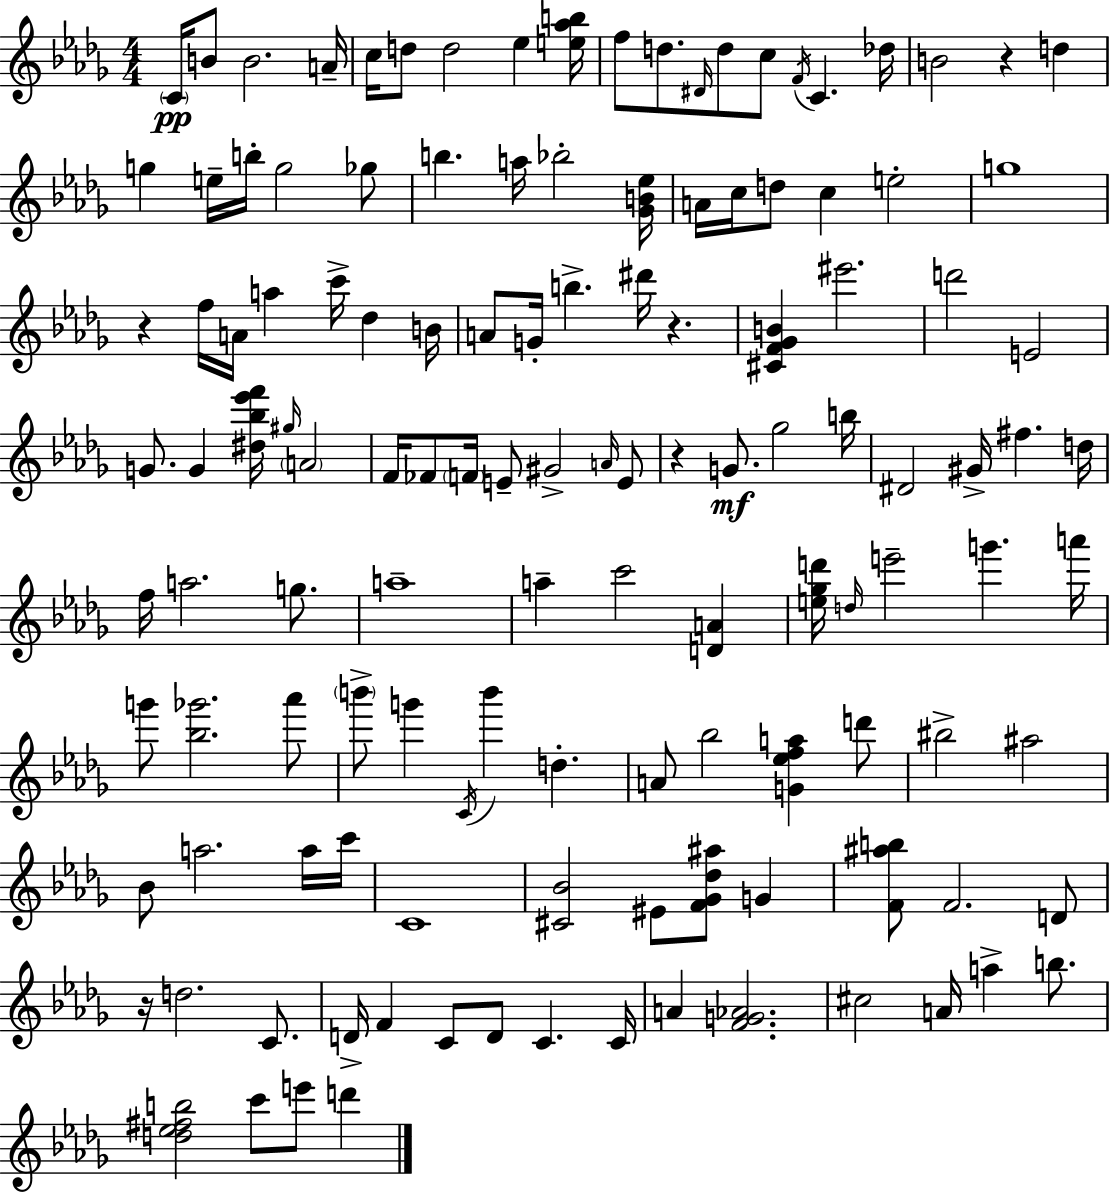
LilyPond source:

{
  \clef treble
  \numericTimeSignature
  \time 4/4
  \key bes \minor
  \parenthesize c'16\pp b'8 b'2. a'16-- | c''16 d''8 d''2 ees''4 <e'' aes'' b''>16 | f''8 d''8. \grace { dis'16 } d''8 c''8 \acciaccatura { f'16 } c'4. des''16 | b'2 r4 d''4 | \break g''4 e''16-- b''16-. g''2 ges''8 | b''4. a''16 bes''2-. <ges' b' ees''>16 | a'16 c''16 d''8 c''4 e''2-. | g''1 | \break r4 f''16 a'16 a''4 c'''16-> des''4 b'16 | a'8 g'16-. b''4.-> dis'''16 r4. | <cis' f' ges' b'>4 eis'''2. | d'''2 e'2 | \break g'8. g'4 <dis'' bes'' ees''' f'''>16 \grace { gis''16 } \parenthesize a'2 | f'16 fes'8 \parenthesize f'16 e'8-- gis'2-> \grace { a'16 } e'8 | r4 g'8.\mf ges''2 b''16 | dis'2 gis'16-> fis''4. d''16 | \break f''16 a''2. g''8. | a''1-- | a''4-- c'''2 <d' a'>4 | <e'' ges'' d'''>16 \grace { d''16 } e'''2-- g'''4. a'''16 | \break g'''8 <bes'' ges'''>2. aes'''8 | \parenthesize b'''8-> g'''4 \acciaccatura { c'16 } b'''4 d''4.-. | a'8 bes''2 <g' ees'' f'' a''>4 d'''8 | bis''2-> ais''2 | \break bes'8 a''2. a''16 c'''16 | c'1 | <cis' bes'>2 eis'8 <f' ges' des'' ais''>8 g'4 | <f' ais'' b''>8 f'2. d'8 | \break r16 d''2. c'8. | d'16-> f'4 c'8 d'8 c'4. c'16 | a'4 <f' g' aes'>2. | cis''2 a'16 a''4-> b''8. | \break <d'' ees'' fis'' b''>2 c'''8 e'''8 d'''4 | \bar "|."
}